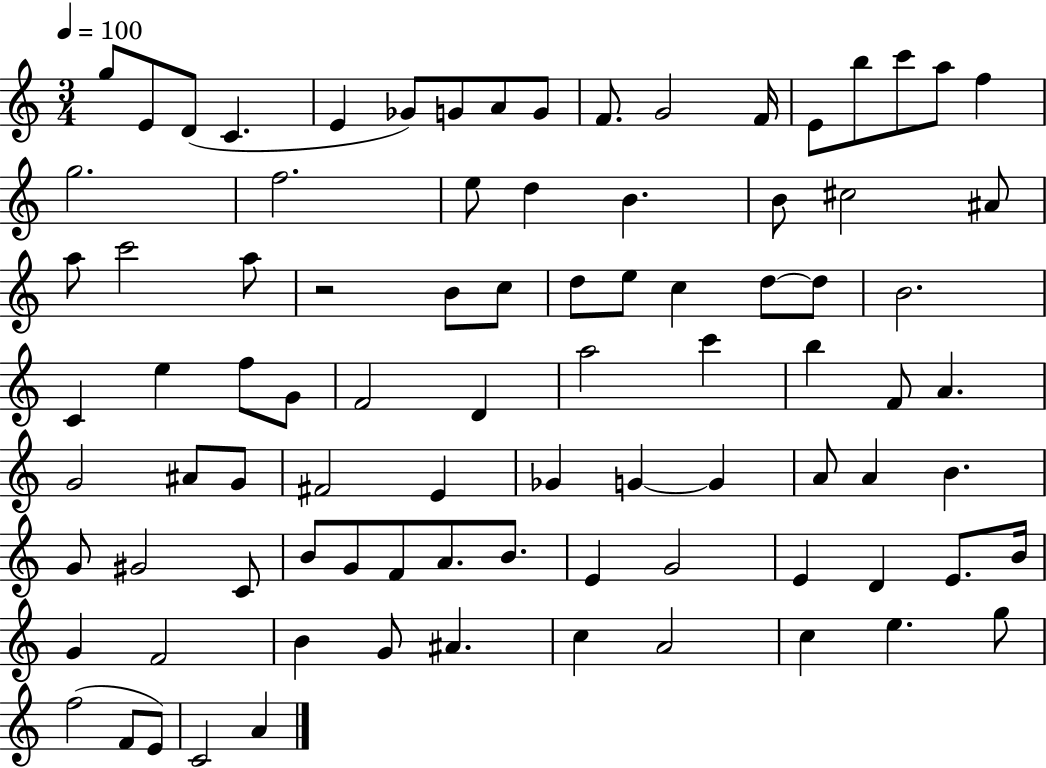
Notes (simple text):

G5/e E4/e D4/e C4/q. E4/q Gb4/e G4/e A4/e G4/e F4/e. G4/h F4/s E4/e B5/e C6/e A5/e F5/q G5/h. F5/h. E5/e D5/q B4/q. B4/e C#5/h A#4/e A5/e C6/h A5/e R/h B4/e C5/e D5/e E5/e C5/q D5/e D5/e B4/h. C4/q E5/q F5/e G4/e F4/h D4/q A5/h C6/q B5/q F4/e A4/q. G4/h A#4/e G4/e F#4/h E4/q Gb4/q G4/q G4/q A4/e A4/q B4/q. G4/e G#4/h C4/e B4/e G4/e F4/e A4/e. B4/e. E4/q G4/h E4/q D4/q E4/e. B4/s G4/q F4/h B4/q G4/e A#4/q. C5/q A4/h C5/q E5/q. G5/e F5/h F4/e E4/e C4/h A4/q